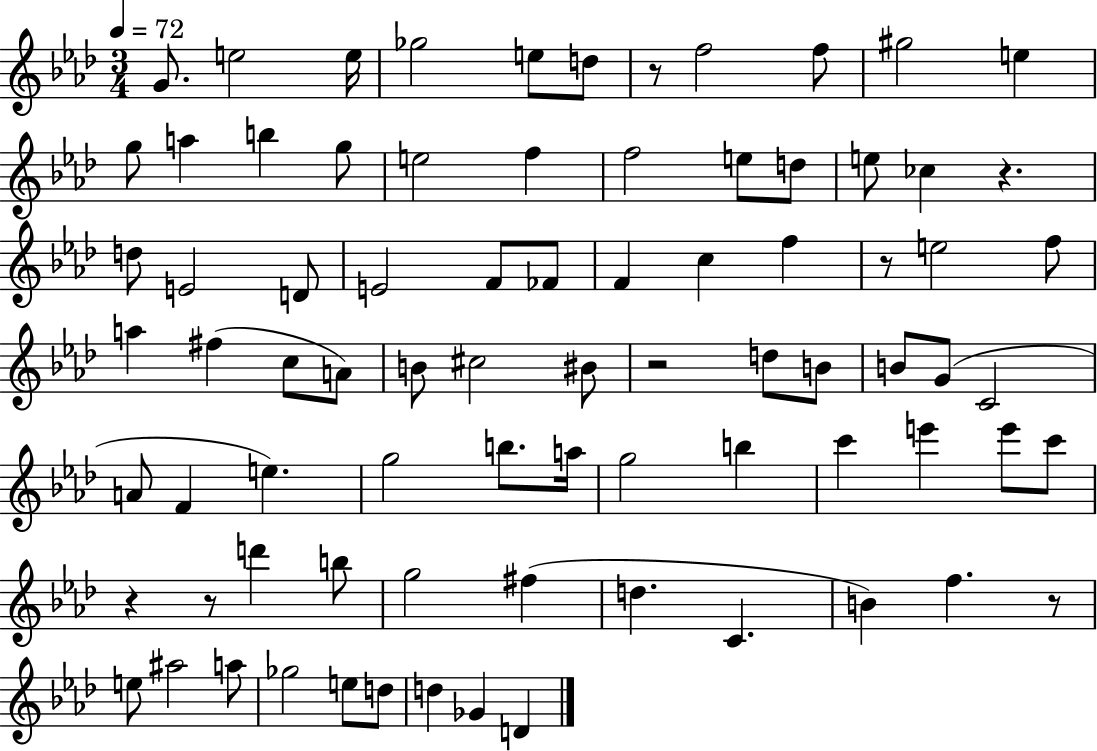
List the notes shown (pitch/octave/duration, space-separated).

G4/e. E5/h E5/s Gb5/h E5/e D5/e R/e F5/h F5/e G#5/h E5/q G5/e A5/q B5/q G5/e E5/h F5/q F5/h E5/e D5/e E5/e Cb5/q R/q. D5/e E4/h D4/e E4/h F4/e Fb4/e F4/q C5/q F5/q R/e E5/h F5/e A5/q F#5/q C5/e A4/e B4/e C#5/h B#4/e R/h D5/e B4/e B4/e G4/e C4/h A4/e F4/q E5/q. G5/h B5/e. A5/s G5/h B5/q C6/q E6/q E6/e C6/e R/q R/e D6/q B5/e G5/h F#5/q D5/q. C4/q. B4/q F5/q. R/e E5/e A#5/h A5/e Gb5/h E5/e D5/e D5/q Gb4/q D4/q